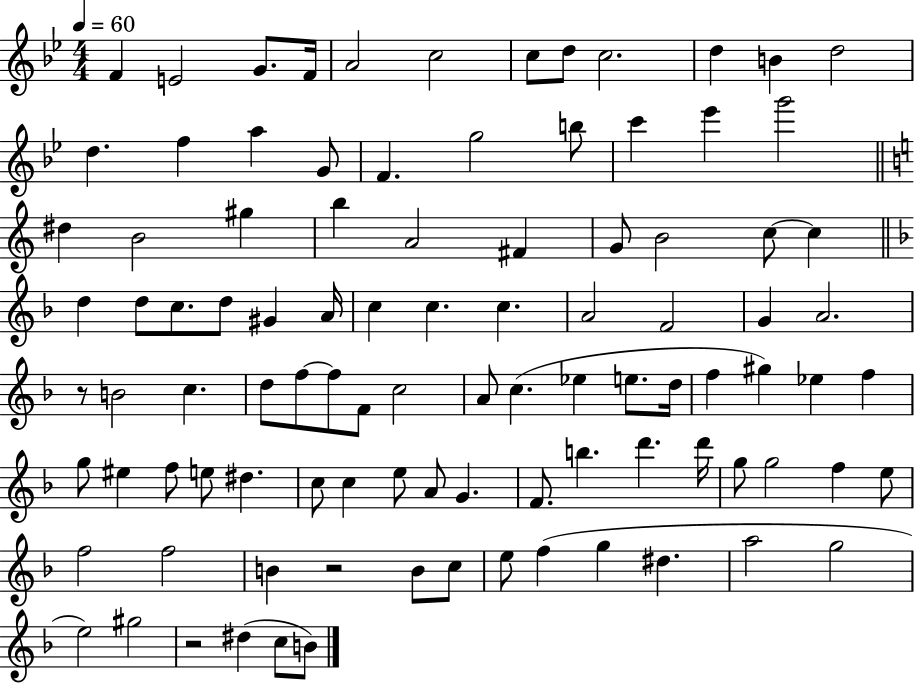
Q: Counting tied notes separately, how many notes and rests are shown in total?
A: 98